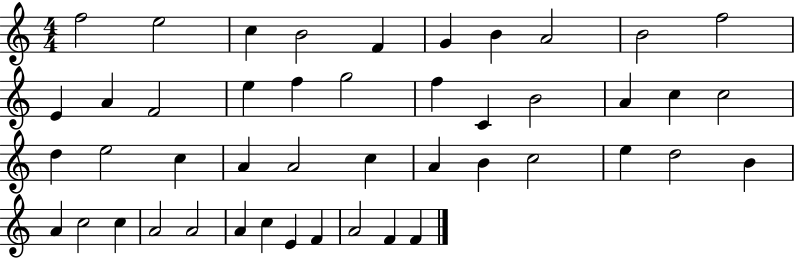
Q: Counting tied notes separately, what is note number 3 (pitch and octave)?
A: C5